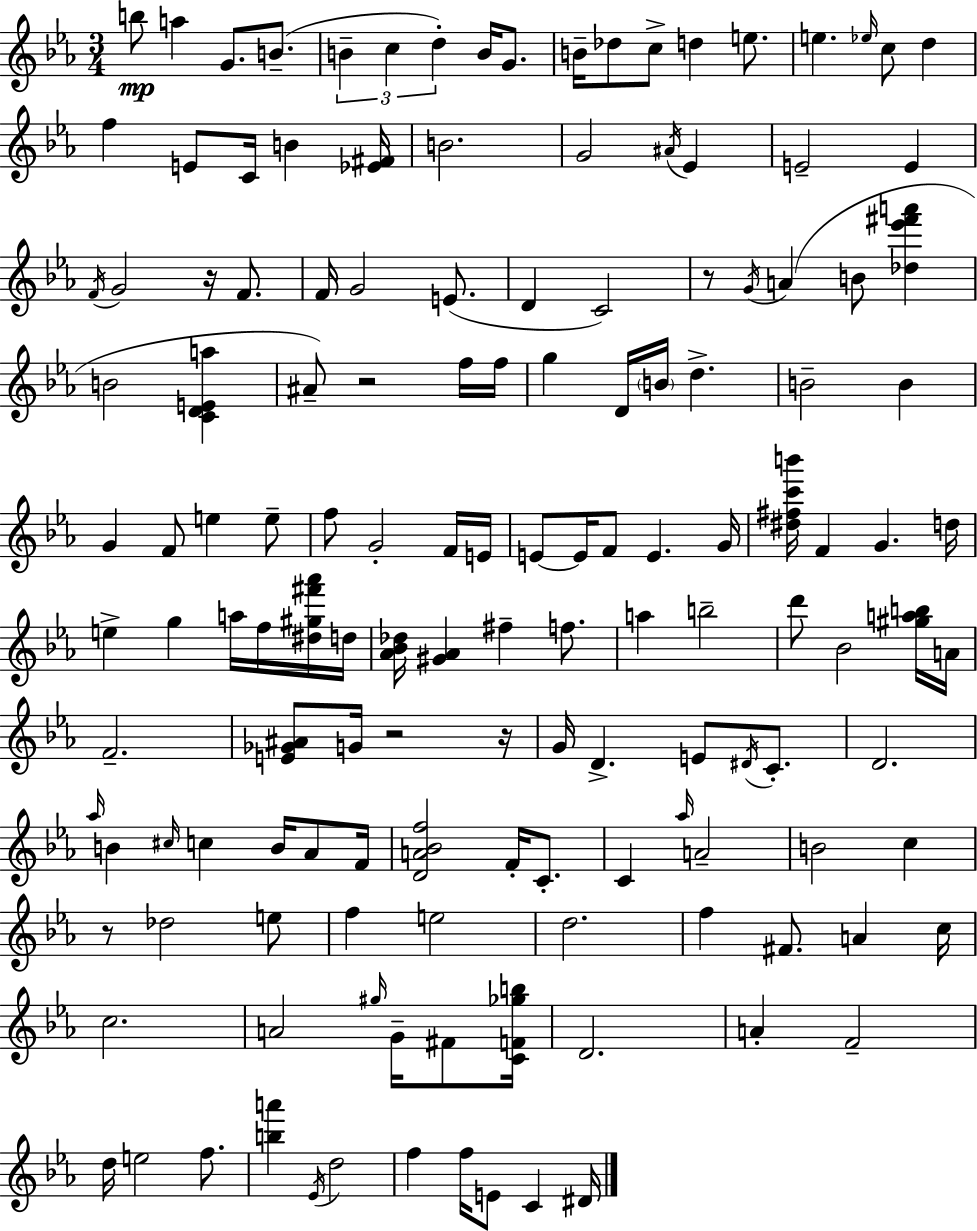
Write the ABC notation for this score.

X:1
T:
M:3/4
L:1/8
K:Eb
!mp!=b =a2 G3/2 (!tenuto!=B3/2 | (3!tenuto!=B2 c2 .d2) =B/2 G3/2 | !tenuto!=B/2 _d !accent!c =d2 =e3/2 | =e3 {_e/2} c d2 |
f2 =E C/2 =B2 [_E^F]/2 | =B6 | G4 {/^A/2} E2 | !tenuto!=E4 =E2 |
{/F/2} G4 z/2 F3/2 | F/2 G4 (=E3/2 | D2 C4) | z {/G/2} (=A2 =B [_de'^f'=a']2 |
=B4 [CD=E=a]2 | !tenuto!^A) z4 f/2 f/2 | g2 D/2 =B/2 !accent!d3 | !tenuto!=B4 =B2 |
G2 F =e2 !tenuto!=e | f .G4 F/2 =E/2 | =E- =E/2 F =E3 G/2 | [^d^fc'=b']/2 =F2 G3 =d/2 |
!accent!=e2 g2 =a/2 f/2 [^d^g^f'_a']/2 =d/2 | [AB_d]/2 [^GA]2 !tenuto!^f2 =f3/2 | =a2 !tenuto!=b4 | d' B4 [^g=a=b]/2 =A/2 |
!tenuto!F6 | [=E_G^A] =G/2 z4 z/2 | G/2 !accent!D3 =E {/^D/2} .C3/2 | D6 |
{a/2} =B2 {^c/2} =c2 =B/2 A F/2 | [D=ABf]4 .F/2 .C3/2 | C2 {a/2} !tenuto!=A4 | =B4 c2 |
z _d4 =e | f2 =e4 | d6 | f2 ^F3/2 =A2 c/2 |
c6 | =A4 {^g/2} !tenuto!=G/2 ^F [C=F_g=b]/2 | D6 | .=A2 !tenuto!F4 |
d/2 =e4 f3/2 | [=b=a']2 {/E/2} d4 | f2 f/2 =E C2 ^D/2 |]